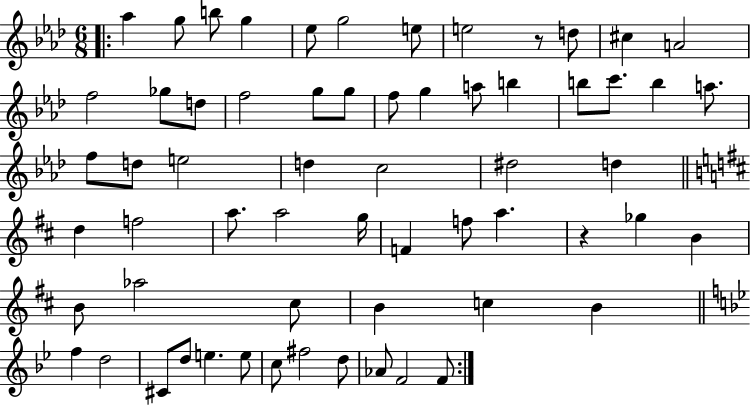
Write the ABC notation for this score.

X:1
T:
M:6/8
L:1/8
K:Ab
|: a2 g =b g2 | e g4 =e | =e4 z =d | ^c2 =A4 |
f4 _g =d | f4 g g | f g2 =a =b2 | =b c'3/2 =b2 =a3/2 |
f =d =e4 | =d2 c4 | ^d4 =d2 ||
K:Bm
d2 =f4 | a3/2 a4 g/2 | =F2 =f a3 | z2 _g2 B2 |
B _a4 c | B2 =c2 B2 ||
K:Bb
f2 d4 | ^C d =e3 =e | c ^f4 d | _A F4 F :|